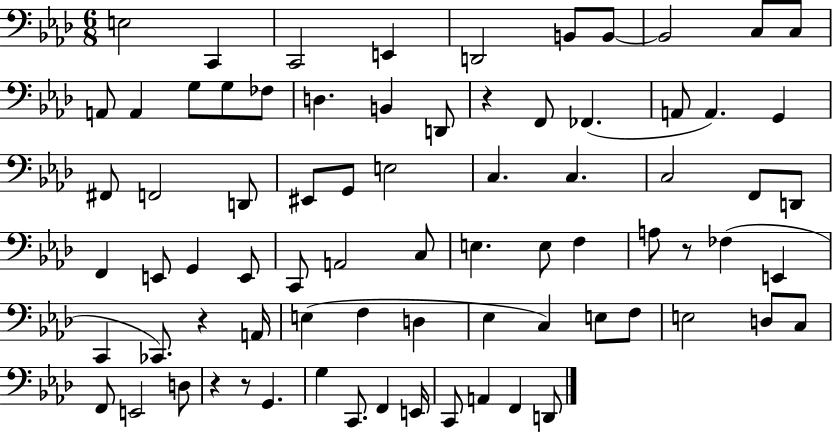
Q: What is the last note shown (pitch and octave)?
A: D2